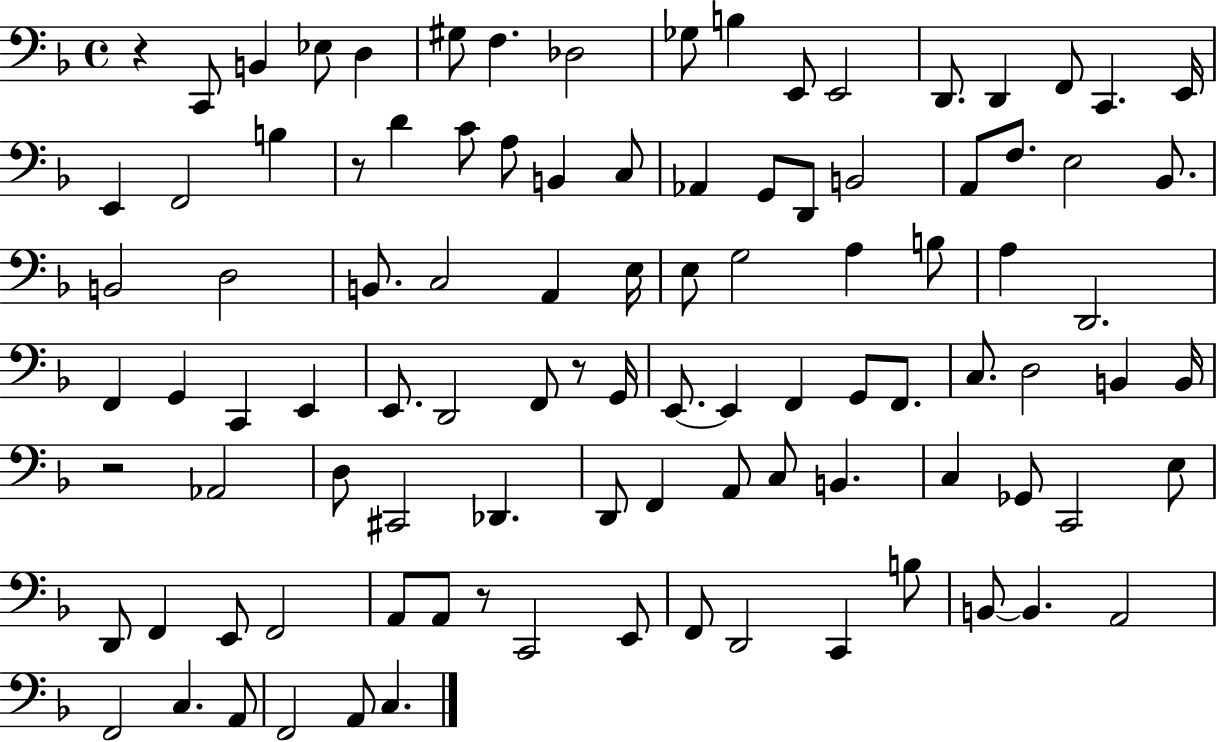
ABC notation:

X:1
T:
M:C
L:1/8
K:F clef=bass
z2 C,, =B,,2 _E, D,2 | ^G, F,3 _D,4 | _G, =B,2 E,, E,,4 | D,,3/2 D,,2 F,, C,,3 E,,/2 |
E,,2 F,,4 =B,2 | z D2 C A, =B,,2 C, | _A,,2 G,, D,, =B,,4 | A,, F,3/2 E,4 B,,3/2 |
=B,,4 D,4 | =B,,3/2 C,4 A,,2 E,/2 | E, G,4 A,2 =B, | A,2 D,,6 |
F,,2 G,,2 C,,2 E,,2 | E,,3/2 D,,4 F,, z G,,/2 | E,,3/2- E,,2 F,,2 G,, F,,3/2 | C,3/2 D,4 =B,,2 =B,,/2 |
z4 _A,,4 | D, ^C,,4 _D,,3 | D,, F,,2 A,, C, =B,,3 | C,2 _G,, C,,4 E, |
D,, F,,2 E,, F,,4 | A,, A,, z C,,4 E,, | F,, D,,4 C,,2 =B, | =B,,- =B,,3 A,,4 |
F,,4 C,3 A,, | F,,4 A,, C,3 |]